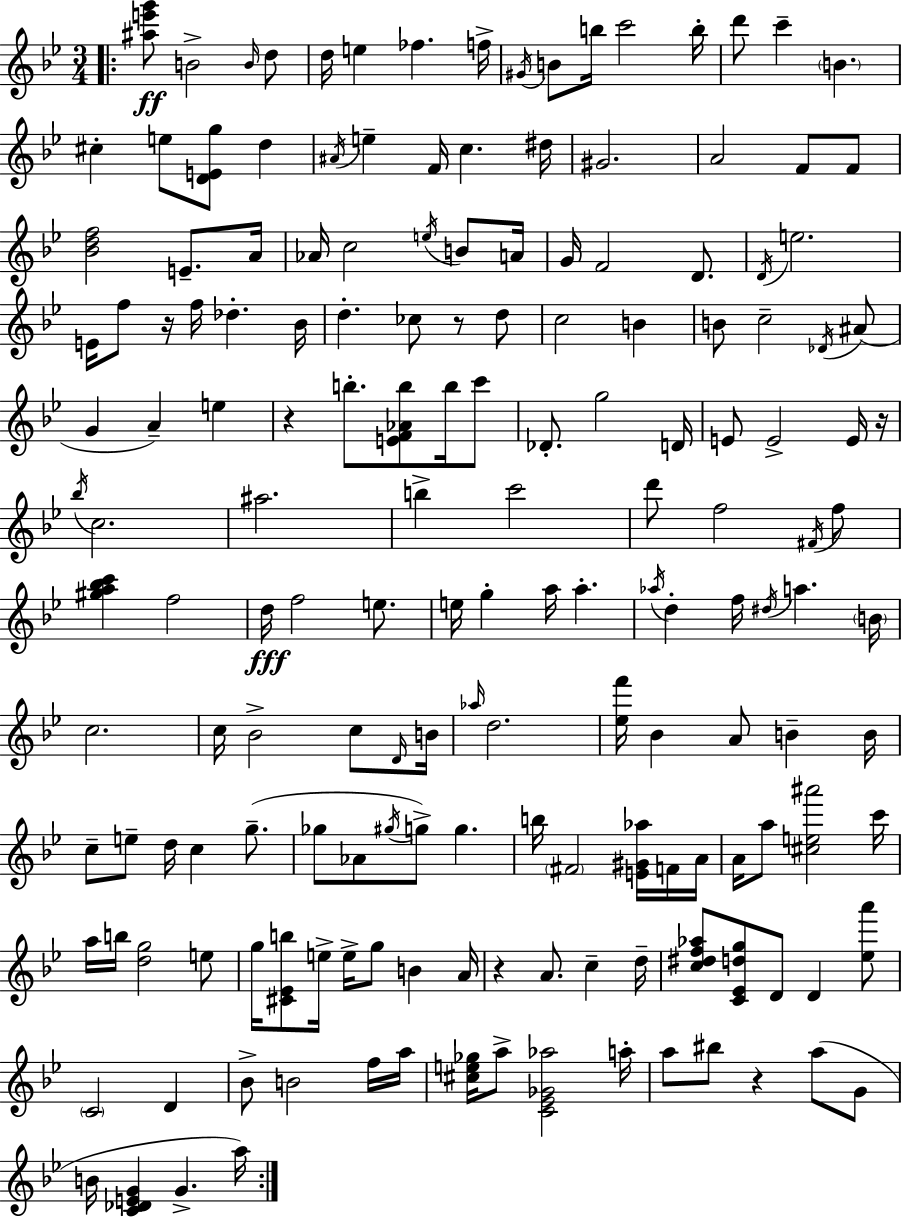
{
  \clef treble
  \numericTimeSignature
  \time 3/4
  \key g \minor
  \repeat volta 2 { \bar ".|:" <ais'' e''' g'''>8\ff b'2-> \grace { b'16 } d''8 | d''16 e''4 fes''4. f''16-> | \acciaccatura { gis'16 } b'8 b''16 c'''2 b''16-. | d'''8 c'''4-- \parenthesize b'4. | \break cis''4-. e''8 <d' e' g''>8 d''4 | \acciaccatura { ais'16 } e''4-- f'16 c''4. dis''16 | gis'2. | a'2 f'8 f'8 | \break <bes' d'' f''>2 e'8.-- a'16 | aes'16 c''2 \acciaccatura { e''16 } b'8 a'16 | g'16 f'2 d'8. | \acciaccatura { d'16 } e''2. | \break e'16 f''8 r16 f''16 des''4.-. bes'16 | d''4.-. ces''8 r8 d''8 | c''2 b'4 | b'8 c''2-- \acciaccatura { des'16 } ais'8( | \break g'4 a'4--) e''4 | r4 b''8.-. <e' f' aes' b''>8 b''16 c'''8 | des'8.-. g''2 d'16 | e'8 e'2-> e'16 r16 | \break \acciaccatura { bes''16 } c''2. | ais''2. | b''4-> c'''2 | d'''8 f''2 \acciaccatura { fis'16 } f''8 | \break <gis'' a'' bes'' c'''>4 f''2 | d''16\fff f''2 e''8. | e''16 g''4-. a''16 a''4.-. | \acciaccatura { aes''16 } d''4-. f''16 \acciaccatura { dis''16 } a''4. \parenthesize b'16 | \break c''2. | c''16 bes'2-> c''8 \grace { d'16 } b'16 | \grace { aes''16 } d''2. | <ees'' f'''>16 bes'4 a'8 b'4-- b'16 | \break c''8-- e''8-- d''16 c''4 g''8.--( | ges''8 aes'8 \acciaccatura { gis''16 } g''8->) g''4. | b''16 \parenthesize fis'2 <e' gis' aes''>16 f'16 a'16 | a'16 a''8 <cis'' e'' ais'''>2 c'''16 | \break a''16 b''16 <d'' g''>2 e''8 | g''16 <cis' ees' b''>8 e''16-> e''16-> g''8 b'4 a'16 | r4 a'8. c''4-- d''16-- | <c'' dis'' f'' aes''>8 <c' ees' d'' g''>8 d'8 d'4 <ees'' a'''>8 | \break \parenthesize c'2 d'4 | bes'8-> b'2 f''16 a''16 | <cis'' e'' ges''>16 a''8-> <c' ees' ges' aes''>2 a''16-. | a''8 bis''8 r4 a''8( g'8 | \break b'16 <c' des' e' g'>4 g'4.-> a''16) | }
}